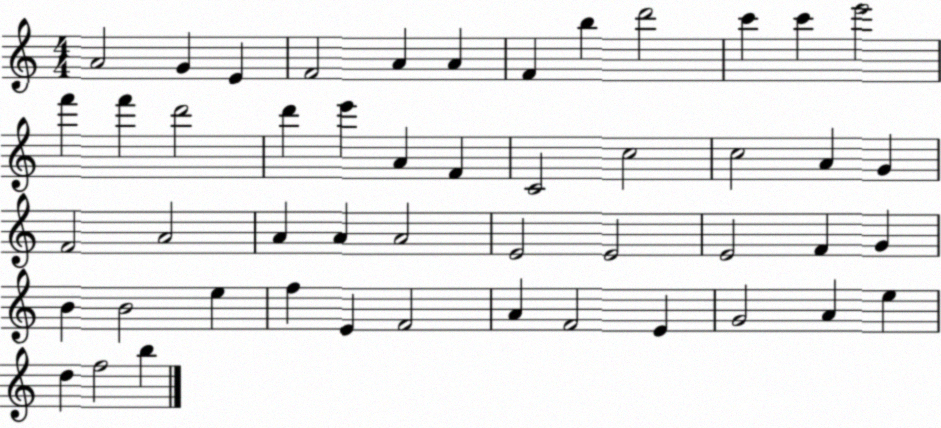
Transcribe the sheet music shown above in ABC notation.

X:1
T:
M:4/4
L:1/8
K:C
A4 G2 E2 | F4 A2 A2 | F2 b2 d'4 | c'2 c'2 e'4 |
f'2 f'2 d'4 | d'2 e'2 A2 F2 | C4 c4 | c4 A2 G2 |
F4 A4 | A2 A2 A4 | E4 E4 | E4 F2 G2 |
B2 B4 e2 | f2 E2 F4 | A2 F4 E2 | G4 A2 e2 |
d2 f4 b2 |]